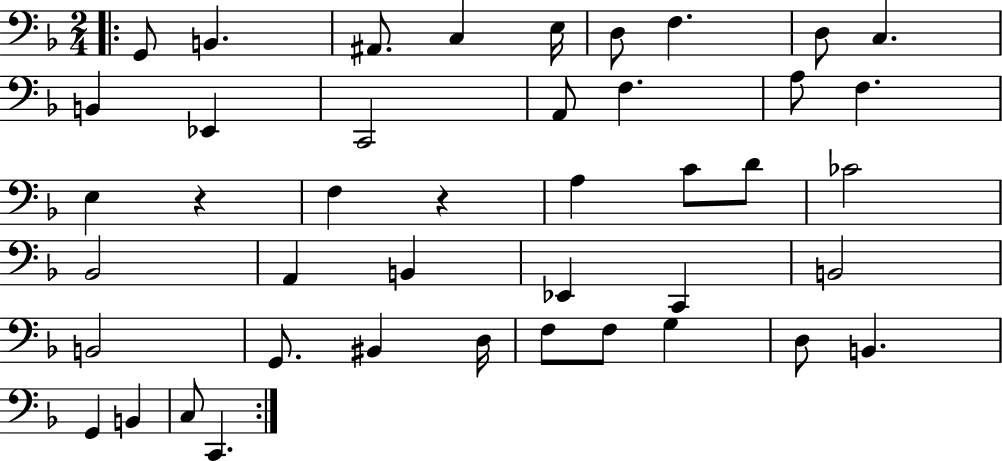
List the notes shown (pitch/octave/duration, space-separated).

G2/e B2/q. A#2/e. C3/q E3/s D3/e F3/q. D3/e C3/q. B2/q Eb2/q C2/h A2/e F3/q. A3/e F3/q. E3/q R/q F3/q R/q A3/q C4/e D4/e Cb4/h Bb2/h A2/q B2/q Eb2/q C2/q B2/h B2/h G2/e. B#2/q D3/s F3/e F3/e G3/q D3/e B2/q. G2/q B2/q C3/e C2/q.